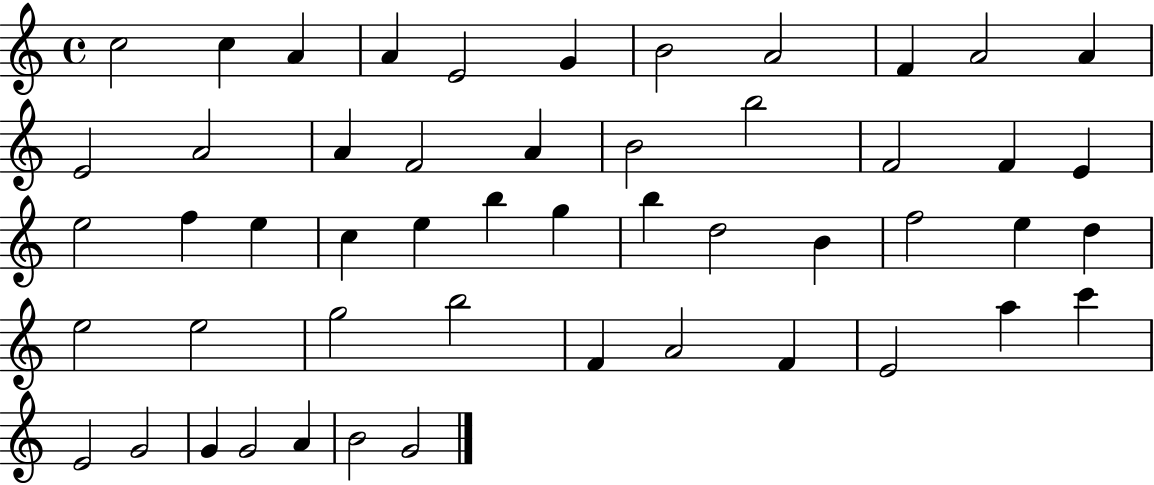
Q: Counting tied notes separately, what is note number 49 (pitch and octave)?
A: A4